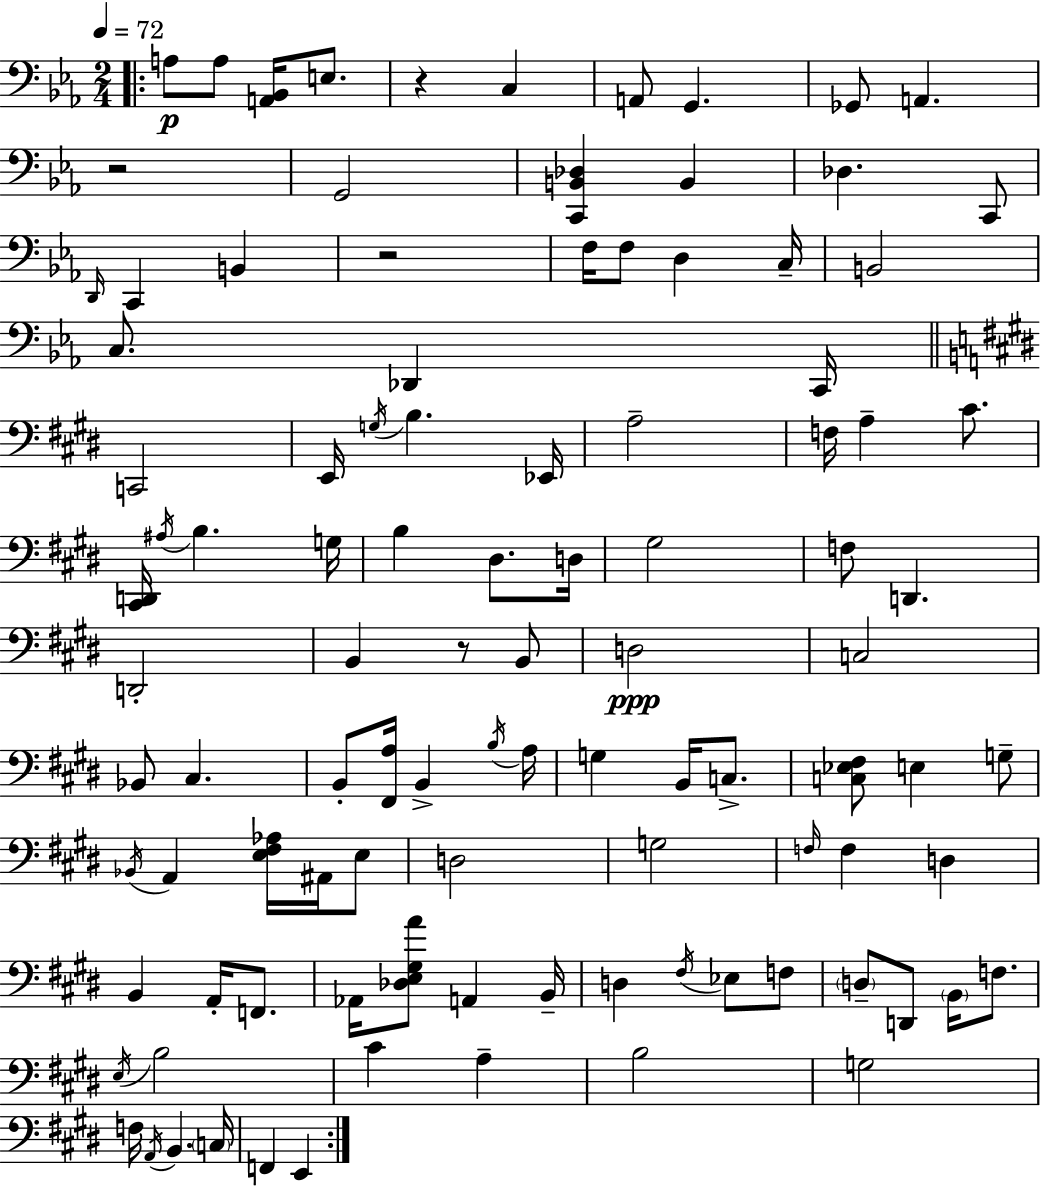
{
  \clef bass
  \numericTimeSignature
  \time 2/4
  \key c \minor
  \tempo 4 = 72
  \repeat volta 2 { \bar ".|:" a8\p a8 <a, bes,>16 e8. | r4 c4 | a,8 g,4. | ges,8 a,4. | \break r2 | g,2 | <c, b, des>4 b,4 | des4. c,8 | \break \grace { d,16 } c,4 b,4 | r2 | f16 f8 d4 c16-- | b,2 | \break c8. des,4 c,16 | \bar "||" \break \key e \major c,2 | e,16 \acciaccatura { g16 } b4. ees,16 | a2-- | f16 a4-- cis'8. | \break <cis, d,>16 \acciaccatura { ais16 } b4. g16 | b4 dis8. d16 | gis2 | f8 d,4. | \break d,2-. | b,4 r8 b,8 | d2\ppp | c2 | \break bes,8 cis4. | b,8-. <fis, a>16 b,4-> \acciaccatura { b16 } a16 | g4 b,16 c8.-> | <c ees fis>8 e4 g8-- | \break \acciaccatura { bes,16 } a,4 <e fis aes>16 ais,16 e8 | d2 | g2 | \grace { f16 } f4 d4 | \break b,4 a,16-. f,8. | aes,16 <des e gis a'>8 a,4 b,16-- | d4 \acciaccatura { fis16 } ees8 f8 | \parenthesize d8-- d,8 \parenthesize b,16 f8. | \break \acciaccatura { e16 } b2 | cis'4 a4-- | b2 | g2 | \break f16 \acciaccatura { a,16 } b,4. \parenthesize c16 | f,4 e,4 | }
}